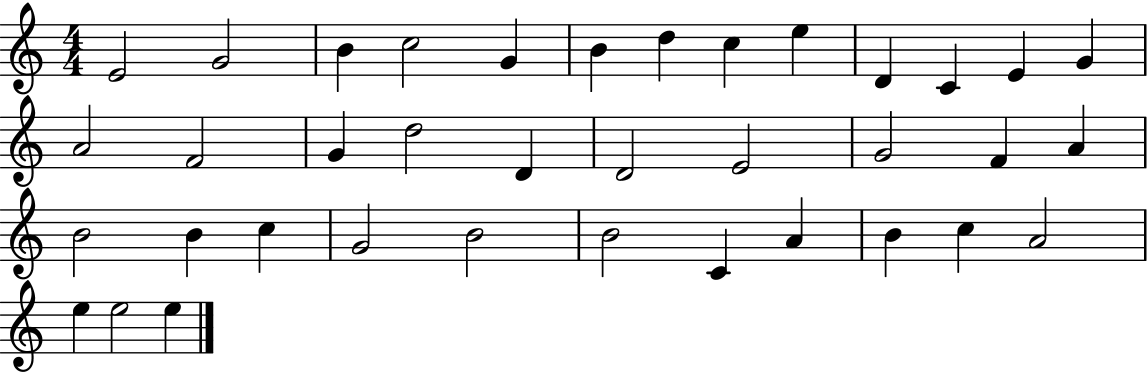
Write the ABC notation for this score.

X:1
T:
M:4/4
L:1/8
K:C
E4 G4 | B2 c4 G2 | B2 d2 c2 e2 | D2 C2 E2 G2 |
A4 F4 | G2 d4 D2 | D4 E4 | G4 F2 A2 |
B4 B2 c2 | G4 B4 | B4 C2 A2 | B2 c2 A4 |
e2 e4 e2 |]